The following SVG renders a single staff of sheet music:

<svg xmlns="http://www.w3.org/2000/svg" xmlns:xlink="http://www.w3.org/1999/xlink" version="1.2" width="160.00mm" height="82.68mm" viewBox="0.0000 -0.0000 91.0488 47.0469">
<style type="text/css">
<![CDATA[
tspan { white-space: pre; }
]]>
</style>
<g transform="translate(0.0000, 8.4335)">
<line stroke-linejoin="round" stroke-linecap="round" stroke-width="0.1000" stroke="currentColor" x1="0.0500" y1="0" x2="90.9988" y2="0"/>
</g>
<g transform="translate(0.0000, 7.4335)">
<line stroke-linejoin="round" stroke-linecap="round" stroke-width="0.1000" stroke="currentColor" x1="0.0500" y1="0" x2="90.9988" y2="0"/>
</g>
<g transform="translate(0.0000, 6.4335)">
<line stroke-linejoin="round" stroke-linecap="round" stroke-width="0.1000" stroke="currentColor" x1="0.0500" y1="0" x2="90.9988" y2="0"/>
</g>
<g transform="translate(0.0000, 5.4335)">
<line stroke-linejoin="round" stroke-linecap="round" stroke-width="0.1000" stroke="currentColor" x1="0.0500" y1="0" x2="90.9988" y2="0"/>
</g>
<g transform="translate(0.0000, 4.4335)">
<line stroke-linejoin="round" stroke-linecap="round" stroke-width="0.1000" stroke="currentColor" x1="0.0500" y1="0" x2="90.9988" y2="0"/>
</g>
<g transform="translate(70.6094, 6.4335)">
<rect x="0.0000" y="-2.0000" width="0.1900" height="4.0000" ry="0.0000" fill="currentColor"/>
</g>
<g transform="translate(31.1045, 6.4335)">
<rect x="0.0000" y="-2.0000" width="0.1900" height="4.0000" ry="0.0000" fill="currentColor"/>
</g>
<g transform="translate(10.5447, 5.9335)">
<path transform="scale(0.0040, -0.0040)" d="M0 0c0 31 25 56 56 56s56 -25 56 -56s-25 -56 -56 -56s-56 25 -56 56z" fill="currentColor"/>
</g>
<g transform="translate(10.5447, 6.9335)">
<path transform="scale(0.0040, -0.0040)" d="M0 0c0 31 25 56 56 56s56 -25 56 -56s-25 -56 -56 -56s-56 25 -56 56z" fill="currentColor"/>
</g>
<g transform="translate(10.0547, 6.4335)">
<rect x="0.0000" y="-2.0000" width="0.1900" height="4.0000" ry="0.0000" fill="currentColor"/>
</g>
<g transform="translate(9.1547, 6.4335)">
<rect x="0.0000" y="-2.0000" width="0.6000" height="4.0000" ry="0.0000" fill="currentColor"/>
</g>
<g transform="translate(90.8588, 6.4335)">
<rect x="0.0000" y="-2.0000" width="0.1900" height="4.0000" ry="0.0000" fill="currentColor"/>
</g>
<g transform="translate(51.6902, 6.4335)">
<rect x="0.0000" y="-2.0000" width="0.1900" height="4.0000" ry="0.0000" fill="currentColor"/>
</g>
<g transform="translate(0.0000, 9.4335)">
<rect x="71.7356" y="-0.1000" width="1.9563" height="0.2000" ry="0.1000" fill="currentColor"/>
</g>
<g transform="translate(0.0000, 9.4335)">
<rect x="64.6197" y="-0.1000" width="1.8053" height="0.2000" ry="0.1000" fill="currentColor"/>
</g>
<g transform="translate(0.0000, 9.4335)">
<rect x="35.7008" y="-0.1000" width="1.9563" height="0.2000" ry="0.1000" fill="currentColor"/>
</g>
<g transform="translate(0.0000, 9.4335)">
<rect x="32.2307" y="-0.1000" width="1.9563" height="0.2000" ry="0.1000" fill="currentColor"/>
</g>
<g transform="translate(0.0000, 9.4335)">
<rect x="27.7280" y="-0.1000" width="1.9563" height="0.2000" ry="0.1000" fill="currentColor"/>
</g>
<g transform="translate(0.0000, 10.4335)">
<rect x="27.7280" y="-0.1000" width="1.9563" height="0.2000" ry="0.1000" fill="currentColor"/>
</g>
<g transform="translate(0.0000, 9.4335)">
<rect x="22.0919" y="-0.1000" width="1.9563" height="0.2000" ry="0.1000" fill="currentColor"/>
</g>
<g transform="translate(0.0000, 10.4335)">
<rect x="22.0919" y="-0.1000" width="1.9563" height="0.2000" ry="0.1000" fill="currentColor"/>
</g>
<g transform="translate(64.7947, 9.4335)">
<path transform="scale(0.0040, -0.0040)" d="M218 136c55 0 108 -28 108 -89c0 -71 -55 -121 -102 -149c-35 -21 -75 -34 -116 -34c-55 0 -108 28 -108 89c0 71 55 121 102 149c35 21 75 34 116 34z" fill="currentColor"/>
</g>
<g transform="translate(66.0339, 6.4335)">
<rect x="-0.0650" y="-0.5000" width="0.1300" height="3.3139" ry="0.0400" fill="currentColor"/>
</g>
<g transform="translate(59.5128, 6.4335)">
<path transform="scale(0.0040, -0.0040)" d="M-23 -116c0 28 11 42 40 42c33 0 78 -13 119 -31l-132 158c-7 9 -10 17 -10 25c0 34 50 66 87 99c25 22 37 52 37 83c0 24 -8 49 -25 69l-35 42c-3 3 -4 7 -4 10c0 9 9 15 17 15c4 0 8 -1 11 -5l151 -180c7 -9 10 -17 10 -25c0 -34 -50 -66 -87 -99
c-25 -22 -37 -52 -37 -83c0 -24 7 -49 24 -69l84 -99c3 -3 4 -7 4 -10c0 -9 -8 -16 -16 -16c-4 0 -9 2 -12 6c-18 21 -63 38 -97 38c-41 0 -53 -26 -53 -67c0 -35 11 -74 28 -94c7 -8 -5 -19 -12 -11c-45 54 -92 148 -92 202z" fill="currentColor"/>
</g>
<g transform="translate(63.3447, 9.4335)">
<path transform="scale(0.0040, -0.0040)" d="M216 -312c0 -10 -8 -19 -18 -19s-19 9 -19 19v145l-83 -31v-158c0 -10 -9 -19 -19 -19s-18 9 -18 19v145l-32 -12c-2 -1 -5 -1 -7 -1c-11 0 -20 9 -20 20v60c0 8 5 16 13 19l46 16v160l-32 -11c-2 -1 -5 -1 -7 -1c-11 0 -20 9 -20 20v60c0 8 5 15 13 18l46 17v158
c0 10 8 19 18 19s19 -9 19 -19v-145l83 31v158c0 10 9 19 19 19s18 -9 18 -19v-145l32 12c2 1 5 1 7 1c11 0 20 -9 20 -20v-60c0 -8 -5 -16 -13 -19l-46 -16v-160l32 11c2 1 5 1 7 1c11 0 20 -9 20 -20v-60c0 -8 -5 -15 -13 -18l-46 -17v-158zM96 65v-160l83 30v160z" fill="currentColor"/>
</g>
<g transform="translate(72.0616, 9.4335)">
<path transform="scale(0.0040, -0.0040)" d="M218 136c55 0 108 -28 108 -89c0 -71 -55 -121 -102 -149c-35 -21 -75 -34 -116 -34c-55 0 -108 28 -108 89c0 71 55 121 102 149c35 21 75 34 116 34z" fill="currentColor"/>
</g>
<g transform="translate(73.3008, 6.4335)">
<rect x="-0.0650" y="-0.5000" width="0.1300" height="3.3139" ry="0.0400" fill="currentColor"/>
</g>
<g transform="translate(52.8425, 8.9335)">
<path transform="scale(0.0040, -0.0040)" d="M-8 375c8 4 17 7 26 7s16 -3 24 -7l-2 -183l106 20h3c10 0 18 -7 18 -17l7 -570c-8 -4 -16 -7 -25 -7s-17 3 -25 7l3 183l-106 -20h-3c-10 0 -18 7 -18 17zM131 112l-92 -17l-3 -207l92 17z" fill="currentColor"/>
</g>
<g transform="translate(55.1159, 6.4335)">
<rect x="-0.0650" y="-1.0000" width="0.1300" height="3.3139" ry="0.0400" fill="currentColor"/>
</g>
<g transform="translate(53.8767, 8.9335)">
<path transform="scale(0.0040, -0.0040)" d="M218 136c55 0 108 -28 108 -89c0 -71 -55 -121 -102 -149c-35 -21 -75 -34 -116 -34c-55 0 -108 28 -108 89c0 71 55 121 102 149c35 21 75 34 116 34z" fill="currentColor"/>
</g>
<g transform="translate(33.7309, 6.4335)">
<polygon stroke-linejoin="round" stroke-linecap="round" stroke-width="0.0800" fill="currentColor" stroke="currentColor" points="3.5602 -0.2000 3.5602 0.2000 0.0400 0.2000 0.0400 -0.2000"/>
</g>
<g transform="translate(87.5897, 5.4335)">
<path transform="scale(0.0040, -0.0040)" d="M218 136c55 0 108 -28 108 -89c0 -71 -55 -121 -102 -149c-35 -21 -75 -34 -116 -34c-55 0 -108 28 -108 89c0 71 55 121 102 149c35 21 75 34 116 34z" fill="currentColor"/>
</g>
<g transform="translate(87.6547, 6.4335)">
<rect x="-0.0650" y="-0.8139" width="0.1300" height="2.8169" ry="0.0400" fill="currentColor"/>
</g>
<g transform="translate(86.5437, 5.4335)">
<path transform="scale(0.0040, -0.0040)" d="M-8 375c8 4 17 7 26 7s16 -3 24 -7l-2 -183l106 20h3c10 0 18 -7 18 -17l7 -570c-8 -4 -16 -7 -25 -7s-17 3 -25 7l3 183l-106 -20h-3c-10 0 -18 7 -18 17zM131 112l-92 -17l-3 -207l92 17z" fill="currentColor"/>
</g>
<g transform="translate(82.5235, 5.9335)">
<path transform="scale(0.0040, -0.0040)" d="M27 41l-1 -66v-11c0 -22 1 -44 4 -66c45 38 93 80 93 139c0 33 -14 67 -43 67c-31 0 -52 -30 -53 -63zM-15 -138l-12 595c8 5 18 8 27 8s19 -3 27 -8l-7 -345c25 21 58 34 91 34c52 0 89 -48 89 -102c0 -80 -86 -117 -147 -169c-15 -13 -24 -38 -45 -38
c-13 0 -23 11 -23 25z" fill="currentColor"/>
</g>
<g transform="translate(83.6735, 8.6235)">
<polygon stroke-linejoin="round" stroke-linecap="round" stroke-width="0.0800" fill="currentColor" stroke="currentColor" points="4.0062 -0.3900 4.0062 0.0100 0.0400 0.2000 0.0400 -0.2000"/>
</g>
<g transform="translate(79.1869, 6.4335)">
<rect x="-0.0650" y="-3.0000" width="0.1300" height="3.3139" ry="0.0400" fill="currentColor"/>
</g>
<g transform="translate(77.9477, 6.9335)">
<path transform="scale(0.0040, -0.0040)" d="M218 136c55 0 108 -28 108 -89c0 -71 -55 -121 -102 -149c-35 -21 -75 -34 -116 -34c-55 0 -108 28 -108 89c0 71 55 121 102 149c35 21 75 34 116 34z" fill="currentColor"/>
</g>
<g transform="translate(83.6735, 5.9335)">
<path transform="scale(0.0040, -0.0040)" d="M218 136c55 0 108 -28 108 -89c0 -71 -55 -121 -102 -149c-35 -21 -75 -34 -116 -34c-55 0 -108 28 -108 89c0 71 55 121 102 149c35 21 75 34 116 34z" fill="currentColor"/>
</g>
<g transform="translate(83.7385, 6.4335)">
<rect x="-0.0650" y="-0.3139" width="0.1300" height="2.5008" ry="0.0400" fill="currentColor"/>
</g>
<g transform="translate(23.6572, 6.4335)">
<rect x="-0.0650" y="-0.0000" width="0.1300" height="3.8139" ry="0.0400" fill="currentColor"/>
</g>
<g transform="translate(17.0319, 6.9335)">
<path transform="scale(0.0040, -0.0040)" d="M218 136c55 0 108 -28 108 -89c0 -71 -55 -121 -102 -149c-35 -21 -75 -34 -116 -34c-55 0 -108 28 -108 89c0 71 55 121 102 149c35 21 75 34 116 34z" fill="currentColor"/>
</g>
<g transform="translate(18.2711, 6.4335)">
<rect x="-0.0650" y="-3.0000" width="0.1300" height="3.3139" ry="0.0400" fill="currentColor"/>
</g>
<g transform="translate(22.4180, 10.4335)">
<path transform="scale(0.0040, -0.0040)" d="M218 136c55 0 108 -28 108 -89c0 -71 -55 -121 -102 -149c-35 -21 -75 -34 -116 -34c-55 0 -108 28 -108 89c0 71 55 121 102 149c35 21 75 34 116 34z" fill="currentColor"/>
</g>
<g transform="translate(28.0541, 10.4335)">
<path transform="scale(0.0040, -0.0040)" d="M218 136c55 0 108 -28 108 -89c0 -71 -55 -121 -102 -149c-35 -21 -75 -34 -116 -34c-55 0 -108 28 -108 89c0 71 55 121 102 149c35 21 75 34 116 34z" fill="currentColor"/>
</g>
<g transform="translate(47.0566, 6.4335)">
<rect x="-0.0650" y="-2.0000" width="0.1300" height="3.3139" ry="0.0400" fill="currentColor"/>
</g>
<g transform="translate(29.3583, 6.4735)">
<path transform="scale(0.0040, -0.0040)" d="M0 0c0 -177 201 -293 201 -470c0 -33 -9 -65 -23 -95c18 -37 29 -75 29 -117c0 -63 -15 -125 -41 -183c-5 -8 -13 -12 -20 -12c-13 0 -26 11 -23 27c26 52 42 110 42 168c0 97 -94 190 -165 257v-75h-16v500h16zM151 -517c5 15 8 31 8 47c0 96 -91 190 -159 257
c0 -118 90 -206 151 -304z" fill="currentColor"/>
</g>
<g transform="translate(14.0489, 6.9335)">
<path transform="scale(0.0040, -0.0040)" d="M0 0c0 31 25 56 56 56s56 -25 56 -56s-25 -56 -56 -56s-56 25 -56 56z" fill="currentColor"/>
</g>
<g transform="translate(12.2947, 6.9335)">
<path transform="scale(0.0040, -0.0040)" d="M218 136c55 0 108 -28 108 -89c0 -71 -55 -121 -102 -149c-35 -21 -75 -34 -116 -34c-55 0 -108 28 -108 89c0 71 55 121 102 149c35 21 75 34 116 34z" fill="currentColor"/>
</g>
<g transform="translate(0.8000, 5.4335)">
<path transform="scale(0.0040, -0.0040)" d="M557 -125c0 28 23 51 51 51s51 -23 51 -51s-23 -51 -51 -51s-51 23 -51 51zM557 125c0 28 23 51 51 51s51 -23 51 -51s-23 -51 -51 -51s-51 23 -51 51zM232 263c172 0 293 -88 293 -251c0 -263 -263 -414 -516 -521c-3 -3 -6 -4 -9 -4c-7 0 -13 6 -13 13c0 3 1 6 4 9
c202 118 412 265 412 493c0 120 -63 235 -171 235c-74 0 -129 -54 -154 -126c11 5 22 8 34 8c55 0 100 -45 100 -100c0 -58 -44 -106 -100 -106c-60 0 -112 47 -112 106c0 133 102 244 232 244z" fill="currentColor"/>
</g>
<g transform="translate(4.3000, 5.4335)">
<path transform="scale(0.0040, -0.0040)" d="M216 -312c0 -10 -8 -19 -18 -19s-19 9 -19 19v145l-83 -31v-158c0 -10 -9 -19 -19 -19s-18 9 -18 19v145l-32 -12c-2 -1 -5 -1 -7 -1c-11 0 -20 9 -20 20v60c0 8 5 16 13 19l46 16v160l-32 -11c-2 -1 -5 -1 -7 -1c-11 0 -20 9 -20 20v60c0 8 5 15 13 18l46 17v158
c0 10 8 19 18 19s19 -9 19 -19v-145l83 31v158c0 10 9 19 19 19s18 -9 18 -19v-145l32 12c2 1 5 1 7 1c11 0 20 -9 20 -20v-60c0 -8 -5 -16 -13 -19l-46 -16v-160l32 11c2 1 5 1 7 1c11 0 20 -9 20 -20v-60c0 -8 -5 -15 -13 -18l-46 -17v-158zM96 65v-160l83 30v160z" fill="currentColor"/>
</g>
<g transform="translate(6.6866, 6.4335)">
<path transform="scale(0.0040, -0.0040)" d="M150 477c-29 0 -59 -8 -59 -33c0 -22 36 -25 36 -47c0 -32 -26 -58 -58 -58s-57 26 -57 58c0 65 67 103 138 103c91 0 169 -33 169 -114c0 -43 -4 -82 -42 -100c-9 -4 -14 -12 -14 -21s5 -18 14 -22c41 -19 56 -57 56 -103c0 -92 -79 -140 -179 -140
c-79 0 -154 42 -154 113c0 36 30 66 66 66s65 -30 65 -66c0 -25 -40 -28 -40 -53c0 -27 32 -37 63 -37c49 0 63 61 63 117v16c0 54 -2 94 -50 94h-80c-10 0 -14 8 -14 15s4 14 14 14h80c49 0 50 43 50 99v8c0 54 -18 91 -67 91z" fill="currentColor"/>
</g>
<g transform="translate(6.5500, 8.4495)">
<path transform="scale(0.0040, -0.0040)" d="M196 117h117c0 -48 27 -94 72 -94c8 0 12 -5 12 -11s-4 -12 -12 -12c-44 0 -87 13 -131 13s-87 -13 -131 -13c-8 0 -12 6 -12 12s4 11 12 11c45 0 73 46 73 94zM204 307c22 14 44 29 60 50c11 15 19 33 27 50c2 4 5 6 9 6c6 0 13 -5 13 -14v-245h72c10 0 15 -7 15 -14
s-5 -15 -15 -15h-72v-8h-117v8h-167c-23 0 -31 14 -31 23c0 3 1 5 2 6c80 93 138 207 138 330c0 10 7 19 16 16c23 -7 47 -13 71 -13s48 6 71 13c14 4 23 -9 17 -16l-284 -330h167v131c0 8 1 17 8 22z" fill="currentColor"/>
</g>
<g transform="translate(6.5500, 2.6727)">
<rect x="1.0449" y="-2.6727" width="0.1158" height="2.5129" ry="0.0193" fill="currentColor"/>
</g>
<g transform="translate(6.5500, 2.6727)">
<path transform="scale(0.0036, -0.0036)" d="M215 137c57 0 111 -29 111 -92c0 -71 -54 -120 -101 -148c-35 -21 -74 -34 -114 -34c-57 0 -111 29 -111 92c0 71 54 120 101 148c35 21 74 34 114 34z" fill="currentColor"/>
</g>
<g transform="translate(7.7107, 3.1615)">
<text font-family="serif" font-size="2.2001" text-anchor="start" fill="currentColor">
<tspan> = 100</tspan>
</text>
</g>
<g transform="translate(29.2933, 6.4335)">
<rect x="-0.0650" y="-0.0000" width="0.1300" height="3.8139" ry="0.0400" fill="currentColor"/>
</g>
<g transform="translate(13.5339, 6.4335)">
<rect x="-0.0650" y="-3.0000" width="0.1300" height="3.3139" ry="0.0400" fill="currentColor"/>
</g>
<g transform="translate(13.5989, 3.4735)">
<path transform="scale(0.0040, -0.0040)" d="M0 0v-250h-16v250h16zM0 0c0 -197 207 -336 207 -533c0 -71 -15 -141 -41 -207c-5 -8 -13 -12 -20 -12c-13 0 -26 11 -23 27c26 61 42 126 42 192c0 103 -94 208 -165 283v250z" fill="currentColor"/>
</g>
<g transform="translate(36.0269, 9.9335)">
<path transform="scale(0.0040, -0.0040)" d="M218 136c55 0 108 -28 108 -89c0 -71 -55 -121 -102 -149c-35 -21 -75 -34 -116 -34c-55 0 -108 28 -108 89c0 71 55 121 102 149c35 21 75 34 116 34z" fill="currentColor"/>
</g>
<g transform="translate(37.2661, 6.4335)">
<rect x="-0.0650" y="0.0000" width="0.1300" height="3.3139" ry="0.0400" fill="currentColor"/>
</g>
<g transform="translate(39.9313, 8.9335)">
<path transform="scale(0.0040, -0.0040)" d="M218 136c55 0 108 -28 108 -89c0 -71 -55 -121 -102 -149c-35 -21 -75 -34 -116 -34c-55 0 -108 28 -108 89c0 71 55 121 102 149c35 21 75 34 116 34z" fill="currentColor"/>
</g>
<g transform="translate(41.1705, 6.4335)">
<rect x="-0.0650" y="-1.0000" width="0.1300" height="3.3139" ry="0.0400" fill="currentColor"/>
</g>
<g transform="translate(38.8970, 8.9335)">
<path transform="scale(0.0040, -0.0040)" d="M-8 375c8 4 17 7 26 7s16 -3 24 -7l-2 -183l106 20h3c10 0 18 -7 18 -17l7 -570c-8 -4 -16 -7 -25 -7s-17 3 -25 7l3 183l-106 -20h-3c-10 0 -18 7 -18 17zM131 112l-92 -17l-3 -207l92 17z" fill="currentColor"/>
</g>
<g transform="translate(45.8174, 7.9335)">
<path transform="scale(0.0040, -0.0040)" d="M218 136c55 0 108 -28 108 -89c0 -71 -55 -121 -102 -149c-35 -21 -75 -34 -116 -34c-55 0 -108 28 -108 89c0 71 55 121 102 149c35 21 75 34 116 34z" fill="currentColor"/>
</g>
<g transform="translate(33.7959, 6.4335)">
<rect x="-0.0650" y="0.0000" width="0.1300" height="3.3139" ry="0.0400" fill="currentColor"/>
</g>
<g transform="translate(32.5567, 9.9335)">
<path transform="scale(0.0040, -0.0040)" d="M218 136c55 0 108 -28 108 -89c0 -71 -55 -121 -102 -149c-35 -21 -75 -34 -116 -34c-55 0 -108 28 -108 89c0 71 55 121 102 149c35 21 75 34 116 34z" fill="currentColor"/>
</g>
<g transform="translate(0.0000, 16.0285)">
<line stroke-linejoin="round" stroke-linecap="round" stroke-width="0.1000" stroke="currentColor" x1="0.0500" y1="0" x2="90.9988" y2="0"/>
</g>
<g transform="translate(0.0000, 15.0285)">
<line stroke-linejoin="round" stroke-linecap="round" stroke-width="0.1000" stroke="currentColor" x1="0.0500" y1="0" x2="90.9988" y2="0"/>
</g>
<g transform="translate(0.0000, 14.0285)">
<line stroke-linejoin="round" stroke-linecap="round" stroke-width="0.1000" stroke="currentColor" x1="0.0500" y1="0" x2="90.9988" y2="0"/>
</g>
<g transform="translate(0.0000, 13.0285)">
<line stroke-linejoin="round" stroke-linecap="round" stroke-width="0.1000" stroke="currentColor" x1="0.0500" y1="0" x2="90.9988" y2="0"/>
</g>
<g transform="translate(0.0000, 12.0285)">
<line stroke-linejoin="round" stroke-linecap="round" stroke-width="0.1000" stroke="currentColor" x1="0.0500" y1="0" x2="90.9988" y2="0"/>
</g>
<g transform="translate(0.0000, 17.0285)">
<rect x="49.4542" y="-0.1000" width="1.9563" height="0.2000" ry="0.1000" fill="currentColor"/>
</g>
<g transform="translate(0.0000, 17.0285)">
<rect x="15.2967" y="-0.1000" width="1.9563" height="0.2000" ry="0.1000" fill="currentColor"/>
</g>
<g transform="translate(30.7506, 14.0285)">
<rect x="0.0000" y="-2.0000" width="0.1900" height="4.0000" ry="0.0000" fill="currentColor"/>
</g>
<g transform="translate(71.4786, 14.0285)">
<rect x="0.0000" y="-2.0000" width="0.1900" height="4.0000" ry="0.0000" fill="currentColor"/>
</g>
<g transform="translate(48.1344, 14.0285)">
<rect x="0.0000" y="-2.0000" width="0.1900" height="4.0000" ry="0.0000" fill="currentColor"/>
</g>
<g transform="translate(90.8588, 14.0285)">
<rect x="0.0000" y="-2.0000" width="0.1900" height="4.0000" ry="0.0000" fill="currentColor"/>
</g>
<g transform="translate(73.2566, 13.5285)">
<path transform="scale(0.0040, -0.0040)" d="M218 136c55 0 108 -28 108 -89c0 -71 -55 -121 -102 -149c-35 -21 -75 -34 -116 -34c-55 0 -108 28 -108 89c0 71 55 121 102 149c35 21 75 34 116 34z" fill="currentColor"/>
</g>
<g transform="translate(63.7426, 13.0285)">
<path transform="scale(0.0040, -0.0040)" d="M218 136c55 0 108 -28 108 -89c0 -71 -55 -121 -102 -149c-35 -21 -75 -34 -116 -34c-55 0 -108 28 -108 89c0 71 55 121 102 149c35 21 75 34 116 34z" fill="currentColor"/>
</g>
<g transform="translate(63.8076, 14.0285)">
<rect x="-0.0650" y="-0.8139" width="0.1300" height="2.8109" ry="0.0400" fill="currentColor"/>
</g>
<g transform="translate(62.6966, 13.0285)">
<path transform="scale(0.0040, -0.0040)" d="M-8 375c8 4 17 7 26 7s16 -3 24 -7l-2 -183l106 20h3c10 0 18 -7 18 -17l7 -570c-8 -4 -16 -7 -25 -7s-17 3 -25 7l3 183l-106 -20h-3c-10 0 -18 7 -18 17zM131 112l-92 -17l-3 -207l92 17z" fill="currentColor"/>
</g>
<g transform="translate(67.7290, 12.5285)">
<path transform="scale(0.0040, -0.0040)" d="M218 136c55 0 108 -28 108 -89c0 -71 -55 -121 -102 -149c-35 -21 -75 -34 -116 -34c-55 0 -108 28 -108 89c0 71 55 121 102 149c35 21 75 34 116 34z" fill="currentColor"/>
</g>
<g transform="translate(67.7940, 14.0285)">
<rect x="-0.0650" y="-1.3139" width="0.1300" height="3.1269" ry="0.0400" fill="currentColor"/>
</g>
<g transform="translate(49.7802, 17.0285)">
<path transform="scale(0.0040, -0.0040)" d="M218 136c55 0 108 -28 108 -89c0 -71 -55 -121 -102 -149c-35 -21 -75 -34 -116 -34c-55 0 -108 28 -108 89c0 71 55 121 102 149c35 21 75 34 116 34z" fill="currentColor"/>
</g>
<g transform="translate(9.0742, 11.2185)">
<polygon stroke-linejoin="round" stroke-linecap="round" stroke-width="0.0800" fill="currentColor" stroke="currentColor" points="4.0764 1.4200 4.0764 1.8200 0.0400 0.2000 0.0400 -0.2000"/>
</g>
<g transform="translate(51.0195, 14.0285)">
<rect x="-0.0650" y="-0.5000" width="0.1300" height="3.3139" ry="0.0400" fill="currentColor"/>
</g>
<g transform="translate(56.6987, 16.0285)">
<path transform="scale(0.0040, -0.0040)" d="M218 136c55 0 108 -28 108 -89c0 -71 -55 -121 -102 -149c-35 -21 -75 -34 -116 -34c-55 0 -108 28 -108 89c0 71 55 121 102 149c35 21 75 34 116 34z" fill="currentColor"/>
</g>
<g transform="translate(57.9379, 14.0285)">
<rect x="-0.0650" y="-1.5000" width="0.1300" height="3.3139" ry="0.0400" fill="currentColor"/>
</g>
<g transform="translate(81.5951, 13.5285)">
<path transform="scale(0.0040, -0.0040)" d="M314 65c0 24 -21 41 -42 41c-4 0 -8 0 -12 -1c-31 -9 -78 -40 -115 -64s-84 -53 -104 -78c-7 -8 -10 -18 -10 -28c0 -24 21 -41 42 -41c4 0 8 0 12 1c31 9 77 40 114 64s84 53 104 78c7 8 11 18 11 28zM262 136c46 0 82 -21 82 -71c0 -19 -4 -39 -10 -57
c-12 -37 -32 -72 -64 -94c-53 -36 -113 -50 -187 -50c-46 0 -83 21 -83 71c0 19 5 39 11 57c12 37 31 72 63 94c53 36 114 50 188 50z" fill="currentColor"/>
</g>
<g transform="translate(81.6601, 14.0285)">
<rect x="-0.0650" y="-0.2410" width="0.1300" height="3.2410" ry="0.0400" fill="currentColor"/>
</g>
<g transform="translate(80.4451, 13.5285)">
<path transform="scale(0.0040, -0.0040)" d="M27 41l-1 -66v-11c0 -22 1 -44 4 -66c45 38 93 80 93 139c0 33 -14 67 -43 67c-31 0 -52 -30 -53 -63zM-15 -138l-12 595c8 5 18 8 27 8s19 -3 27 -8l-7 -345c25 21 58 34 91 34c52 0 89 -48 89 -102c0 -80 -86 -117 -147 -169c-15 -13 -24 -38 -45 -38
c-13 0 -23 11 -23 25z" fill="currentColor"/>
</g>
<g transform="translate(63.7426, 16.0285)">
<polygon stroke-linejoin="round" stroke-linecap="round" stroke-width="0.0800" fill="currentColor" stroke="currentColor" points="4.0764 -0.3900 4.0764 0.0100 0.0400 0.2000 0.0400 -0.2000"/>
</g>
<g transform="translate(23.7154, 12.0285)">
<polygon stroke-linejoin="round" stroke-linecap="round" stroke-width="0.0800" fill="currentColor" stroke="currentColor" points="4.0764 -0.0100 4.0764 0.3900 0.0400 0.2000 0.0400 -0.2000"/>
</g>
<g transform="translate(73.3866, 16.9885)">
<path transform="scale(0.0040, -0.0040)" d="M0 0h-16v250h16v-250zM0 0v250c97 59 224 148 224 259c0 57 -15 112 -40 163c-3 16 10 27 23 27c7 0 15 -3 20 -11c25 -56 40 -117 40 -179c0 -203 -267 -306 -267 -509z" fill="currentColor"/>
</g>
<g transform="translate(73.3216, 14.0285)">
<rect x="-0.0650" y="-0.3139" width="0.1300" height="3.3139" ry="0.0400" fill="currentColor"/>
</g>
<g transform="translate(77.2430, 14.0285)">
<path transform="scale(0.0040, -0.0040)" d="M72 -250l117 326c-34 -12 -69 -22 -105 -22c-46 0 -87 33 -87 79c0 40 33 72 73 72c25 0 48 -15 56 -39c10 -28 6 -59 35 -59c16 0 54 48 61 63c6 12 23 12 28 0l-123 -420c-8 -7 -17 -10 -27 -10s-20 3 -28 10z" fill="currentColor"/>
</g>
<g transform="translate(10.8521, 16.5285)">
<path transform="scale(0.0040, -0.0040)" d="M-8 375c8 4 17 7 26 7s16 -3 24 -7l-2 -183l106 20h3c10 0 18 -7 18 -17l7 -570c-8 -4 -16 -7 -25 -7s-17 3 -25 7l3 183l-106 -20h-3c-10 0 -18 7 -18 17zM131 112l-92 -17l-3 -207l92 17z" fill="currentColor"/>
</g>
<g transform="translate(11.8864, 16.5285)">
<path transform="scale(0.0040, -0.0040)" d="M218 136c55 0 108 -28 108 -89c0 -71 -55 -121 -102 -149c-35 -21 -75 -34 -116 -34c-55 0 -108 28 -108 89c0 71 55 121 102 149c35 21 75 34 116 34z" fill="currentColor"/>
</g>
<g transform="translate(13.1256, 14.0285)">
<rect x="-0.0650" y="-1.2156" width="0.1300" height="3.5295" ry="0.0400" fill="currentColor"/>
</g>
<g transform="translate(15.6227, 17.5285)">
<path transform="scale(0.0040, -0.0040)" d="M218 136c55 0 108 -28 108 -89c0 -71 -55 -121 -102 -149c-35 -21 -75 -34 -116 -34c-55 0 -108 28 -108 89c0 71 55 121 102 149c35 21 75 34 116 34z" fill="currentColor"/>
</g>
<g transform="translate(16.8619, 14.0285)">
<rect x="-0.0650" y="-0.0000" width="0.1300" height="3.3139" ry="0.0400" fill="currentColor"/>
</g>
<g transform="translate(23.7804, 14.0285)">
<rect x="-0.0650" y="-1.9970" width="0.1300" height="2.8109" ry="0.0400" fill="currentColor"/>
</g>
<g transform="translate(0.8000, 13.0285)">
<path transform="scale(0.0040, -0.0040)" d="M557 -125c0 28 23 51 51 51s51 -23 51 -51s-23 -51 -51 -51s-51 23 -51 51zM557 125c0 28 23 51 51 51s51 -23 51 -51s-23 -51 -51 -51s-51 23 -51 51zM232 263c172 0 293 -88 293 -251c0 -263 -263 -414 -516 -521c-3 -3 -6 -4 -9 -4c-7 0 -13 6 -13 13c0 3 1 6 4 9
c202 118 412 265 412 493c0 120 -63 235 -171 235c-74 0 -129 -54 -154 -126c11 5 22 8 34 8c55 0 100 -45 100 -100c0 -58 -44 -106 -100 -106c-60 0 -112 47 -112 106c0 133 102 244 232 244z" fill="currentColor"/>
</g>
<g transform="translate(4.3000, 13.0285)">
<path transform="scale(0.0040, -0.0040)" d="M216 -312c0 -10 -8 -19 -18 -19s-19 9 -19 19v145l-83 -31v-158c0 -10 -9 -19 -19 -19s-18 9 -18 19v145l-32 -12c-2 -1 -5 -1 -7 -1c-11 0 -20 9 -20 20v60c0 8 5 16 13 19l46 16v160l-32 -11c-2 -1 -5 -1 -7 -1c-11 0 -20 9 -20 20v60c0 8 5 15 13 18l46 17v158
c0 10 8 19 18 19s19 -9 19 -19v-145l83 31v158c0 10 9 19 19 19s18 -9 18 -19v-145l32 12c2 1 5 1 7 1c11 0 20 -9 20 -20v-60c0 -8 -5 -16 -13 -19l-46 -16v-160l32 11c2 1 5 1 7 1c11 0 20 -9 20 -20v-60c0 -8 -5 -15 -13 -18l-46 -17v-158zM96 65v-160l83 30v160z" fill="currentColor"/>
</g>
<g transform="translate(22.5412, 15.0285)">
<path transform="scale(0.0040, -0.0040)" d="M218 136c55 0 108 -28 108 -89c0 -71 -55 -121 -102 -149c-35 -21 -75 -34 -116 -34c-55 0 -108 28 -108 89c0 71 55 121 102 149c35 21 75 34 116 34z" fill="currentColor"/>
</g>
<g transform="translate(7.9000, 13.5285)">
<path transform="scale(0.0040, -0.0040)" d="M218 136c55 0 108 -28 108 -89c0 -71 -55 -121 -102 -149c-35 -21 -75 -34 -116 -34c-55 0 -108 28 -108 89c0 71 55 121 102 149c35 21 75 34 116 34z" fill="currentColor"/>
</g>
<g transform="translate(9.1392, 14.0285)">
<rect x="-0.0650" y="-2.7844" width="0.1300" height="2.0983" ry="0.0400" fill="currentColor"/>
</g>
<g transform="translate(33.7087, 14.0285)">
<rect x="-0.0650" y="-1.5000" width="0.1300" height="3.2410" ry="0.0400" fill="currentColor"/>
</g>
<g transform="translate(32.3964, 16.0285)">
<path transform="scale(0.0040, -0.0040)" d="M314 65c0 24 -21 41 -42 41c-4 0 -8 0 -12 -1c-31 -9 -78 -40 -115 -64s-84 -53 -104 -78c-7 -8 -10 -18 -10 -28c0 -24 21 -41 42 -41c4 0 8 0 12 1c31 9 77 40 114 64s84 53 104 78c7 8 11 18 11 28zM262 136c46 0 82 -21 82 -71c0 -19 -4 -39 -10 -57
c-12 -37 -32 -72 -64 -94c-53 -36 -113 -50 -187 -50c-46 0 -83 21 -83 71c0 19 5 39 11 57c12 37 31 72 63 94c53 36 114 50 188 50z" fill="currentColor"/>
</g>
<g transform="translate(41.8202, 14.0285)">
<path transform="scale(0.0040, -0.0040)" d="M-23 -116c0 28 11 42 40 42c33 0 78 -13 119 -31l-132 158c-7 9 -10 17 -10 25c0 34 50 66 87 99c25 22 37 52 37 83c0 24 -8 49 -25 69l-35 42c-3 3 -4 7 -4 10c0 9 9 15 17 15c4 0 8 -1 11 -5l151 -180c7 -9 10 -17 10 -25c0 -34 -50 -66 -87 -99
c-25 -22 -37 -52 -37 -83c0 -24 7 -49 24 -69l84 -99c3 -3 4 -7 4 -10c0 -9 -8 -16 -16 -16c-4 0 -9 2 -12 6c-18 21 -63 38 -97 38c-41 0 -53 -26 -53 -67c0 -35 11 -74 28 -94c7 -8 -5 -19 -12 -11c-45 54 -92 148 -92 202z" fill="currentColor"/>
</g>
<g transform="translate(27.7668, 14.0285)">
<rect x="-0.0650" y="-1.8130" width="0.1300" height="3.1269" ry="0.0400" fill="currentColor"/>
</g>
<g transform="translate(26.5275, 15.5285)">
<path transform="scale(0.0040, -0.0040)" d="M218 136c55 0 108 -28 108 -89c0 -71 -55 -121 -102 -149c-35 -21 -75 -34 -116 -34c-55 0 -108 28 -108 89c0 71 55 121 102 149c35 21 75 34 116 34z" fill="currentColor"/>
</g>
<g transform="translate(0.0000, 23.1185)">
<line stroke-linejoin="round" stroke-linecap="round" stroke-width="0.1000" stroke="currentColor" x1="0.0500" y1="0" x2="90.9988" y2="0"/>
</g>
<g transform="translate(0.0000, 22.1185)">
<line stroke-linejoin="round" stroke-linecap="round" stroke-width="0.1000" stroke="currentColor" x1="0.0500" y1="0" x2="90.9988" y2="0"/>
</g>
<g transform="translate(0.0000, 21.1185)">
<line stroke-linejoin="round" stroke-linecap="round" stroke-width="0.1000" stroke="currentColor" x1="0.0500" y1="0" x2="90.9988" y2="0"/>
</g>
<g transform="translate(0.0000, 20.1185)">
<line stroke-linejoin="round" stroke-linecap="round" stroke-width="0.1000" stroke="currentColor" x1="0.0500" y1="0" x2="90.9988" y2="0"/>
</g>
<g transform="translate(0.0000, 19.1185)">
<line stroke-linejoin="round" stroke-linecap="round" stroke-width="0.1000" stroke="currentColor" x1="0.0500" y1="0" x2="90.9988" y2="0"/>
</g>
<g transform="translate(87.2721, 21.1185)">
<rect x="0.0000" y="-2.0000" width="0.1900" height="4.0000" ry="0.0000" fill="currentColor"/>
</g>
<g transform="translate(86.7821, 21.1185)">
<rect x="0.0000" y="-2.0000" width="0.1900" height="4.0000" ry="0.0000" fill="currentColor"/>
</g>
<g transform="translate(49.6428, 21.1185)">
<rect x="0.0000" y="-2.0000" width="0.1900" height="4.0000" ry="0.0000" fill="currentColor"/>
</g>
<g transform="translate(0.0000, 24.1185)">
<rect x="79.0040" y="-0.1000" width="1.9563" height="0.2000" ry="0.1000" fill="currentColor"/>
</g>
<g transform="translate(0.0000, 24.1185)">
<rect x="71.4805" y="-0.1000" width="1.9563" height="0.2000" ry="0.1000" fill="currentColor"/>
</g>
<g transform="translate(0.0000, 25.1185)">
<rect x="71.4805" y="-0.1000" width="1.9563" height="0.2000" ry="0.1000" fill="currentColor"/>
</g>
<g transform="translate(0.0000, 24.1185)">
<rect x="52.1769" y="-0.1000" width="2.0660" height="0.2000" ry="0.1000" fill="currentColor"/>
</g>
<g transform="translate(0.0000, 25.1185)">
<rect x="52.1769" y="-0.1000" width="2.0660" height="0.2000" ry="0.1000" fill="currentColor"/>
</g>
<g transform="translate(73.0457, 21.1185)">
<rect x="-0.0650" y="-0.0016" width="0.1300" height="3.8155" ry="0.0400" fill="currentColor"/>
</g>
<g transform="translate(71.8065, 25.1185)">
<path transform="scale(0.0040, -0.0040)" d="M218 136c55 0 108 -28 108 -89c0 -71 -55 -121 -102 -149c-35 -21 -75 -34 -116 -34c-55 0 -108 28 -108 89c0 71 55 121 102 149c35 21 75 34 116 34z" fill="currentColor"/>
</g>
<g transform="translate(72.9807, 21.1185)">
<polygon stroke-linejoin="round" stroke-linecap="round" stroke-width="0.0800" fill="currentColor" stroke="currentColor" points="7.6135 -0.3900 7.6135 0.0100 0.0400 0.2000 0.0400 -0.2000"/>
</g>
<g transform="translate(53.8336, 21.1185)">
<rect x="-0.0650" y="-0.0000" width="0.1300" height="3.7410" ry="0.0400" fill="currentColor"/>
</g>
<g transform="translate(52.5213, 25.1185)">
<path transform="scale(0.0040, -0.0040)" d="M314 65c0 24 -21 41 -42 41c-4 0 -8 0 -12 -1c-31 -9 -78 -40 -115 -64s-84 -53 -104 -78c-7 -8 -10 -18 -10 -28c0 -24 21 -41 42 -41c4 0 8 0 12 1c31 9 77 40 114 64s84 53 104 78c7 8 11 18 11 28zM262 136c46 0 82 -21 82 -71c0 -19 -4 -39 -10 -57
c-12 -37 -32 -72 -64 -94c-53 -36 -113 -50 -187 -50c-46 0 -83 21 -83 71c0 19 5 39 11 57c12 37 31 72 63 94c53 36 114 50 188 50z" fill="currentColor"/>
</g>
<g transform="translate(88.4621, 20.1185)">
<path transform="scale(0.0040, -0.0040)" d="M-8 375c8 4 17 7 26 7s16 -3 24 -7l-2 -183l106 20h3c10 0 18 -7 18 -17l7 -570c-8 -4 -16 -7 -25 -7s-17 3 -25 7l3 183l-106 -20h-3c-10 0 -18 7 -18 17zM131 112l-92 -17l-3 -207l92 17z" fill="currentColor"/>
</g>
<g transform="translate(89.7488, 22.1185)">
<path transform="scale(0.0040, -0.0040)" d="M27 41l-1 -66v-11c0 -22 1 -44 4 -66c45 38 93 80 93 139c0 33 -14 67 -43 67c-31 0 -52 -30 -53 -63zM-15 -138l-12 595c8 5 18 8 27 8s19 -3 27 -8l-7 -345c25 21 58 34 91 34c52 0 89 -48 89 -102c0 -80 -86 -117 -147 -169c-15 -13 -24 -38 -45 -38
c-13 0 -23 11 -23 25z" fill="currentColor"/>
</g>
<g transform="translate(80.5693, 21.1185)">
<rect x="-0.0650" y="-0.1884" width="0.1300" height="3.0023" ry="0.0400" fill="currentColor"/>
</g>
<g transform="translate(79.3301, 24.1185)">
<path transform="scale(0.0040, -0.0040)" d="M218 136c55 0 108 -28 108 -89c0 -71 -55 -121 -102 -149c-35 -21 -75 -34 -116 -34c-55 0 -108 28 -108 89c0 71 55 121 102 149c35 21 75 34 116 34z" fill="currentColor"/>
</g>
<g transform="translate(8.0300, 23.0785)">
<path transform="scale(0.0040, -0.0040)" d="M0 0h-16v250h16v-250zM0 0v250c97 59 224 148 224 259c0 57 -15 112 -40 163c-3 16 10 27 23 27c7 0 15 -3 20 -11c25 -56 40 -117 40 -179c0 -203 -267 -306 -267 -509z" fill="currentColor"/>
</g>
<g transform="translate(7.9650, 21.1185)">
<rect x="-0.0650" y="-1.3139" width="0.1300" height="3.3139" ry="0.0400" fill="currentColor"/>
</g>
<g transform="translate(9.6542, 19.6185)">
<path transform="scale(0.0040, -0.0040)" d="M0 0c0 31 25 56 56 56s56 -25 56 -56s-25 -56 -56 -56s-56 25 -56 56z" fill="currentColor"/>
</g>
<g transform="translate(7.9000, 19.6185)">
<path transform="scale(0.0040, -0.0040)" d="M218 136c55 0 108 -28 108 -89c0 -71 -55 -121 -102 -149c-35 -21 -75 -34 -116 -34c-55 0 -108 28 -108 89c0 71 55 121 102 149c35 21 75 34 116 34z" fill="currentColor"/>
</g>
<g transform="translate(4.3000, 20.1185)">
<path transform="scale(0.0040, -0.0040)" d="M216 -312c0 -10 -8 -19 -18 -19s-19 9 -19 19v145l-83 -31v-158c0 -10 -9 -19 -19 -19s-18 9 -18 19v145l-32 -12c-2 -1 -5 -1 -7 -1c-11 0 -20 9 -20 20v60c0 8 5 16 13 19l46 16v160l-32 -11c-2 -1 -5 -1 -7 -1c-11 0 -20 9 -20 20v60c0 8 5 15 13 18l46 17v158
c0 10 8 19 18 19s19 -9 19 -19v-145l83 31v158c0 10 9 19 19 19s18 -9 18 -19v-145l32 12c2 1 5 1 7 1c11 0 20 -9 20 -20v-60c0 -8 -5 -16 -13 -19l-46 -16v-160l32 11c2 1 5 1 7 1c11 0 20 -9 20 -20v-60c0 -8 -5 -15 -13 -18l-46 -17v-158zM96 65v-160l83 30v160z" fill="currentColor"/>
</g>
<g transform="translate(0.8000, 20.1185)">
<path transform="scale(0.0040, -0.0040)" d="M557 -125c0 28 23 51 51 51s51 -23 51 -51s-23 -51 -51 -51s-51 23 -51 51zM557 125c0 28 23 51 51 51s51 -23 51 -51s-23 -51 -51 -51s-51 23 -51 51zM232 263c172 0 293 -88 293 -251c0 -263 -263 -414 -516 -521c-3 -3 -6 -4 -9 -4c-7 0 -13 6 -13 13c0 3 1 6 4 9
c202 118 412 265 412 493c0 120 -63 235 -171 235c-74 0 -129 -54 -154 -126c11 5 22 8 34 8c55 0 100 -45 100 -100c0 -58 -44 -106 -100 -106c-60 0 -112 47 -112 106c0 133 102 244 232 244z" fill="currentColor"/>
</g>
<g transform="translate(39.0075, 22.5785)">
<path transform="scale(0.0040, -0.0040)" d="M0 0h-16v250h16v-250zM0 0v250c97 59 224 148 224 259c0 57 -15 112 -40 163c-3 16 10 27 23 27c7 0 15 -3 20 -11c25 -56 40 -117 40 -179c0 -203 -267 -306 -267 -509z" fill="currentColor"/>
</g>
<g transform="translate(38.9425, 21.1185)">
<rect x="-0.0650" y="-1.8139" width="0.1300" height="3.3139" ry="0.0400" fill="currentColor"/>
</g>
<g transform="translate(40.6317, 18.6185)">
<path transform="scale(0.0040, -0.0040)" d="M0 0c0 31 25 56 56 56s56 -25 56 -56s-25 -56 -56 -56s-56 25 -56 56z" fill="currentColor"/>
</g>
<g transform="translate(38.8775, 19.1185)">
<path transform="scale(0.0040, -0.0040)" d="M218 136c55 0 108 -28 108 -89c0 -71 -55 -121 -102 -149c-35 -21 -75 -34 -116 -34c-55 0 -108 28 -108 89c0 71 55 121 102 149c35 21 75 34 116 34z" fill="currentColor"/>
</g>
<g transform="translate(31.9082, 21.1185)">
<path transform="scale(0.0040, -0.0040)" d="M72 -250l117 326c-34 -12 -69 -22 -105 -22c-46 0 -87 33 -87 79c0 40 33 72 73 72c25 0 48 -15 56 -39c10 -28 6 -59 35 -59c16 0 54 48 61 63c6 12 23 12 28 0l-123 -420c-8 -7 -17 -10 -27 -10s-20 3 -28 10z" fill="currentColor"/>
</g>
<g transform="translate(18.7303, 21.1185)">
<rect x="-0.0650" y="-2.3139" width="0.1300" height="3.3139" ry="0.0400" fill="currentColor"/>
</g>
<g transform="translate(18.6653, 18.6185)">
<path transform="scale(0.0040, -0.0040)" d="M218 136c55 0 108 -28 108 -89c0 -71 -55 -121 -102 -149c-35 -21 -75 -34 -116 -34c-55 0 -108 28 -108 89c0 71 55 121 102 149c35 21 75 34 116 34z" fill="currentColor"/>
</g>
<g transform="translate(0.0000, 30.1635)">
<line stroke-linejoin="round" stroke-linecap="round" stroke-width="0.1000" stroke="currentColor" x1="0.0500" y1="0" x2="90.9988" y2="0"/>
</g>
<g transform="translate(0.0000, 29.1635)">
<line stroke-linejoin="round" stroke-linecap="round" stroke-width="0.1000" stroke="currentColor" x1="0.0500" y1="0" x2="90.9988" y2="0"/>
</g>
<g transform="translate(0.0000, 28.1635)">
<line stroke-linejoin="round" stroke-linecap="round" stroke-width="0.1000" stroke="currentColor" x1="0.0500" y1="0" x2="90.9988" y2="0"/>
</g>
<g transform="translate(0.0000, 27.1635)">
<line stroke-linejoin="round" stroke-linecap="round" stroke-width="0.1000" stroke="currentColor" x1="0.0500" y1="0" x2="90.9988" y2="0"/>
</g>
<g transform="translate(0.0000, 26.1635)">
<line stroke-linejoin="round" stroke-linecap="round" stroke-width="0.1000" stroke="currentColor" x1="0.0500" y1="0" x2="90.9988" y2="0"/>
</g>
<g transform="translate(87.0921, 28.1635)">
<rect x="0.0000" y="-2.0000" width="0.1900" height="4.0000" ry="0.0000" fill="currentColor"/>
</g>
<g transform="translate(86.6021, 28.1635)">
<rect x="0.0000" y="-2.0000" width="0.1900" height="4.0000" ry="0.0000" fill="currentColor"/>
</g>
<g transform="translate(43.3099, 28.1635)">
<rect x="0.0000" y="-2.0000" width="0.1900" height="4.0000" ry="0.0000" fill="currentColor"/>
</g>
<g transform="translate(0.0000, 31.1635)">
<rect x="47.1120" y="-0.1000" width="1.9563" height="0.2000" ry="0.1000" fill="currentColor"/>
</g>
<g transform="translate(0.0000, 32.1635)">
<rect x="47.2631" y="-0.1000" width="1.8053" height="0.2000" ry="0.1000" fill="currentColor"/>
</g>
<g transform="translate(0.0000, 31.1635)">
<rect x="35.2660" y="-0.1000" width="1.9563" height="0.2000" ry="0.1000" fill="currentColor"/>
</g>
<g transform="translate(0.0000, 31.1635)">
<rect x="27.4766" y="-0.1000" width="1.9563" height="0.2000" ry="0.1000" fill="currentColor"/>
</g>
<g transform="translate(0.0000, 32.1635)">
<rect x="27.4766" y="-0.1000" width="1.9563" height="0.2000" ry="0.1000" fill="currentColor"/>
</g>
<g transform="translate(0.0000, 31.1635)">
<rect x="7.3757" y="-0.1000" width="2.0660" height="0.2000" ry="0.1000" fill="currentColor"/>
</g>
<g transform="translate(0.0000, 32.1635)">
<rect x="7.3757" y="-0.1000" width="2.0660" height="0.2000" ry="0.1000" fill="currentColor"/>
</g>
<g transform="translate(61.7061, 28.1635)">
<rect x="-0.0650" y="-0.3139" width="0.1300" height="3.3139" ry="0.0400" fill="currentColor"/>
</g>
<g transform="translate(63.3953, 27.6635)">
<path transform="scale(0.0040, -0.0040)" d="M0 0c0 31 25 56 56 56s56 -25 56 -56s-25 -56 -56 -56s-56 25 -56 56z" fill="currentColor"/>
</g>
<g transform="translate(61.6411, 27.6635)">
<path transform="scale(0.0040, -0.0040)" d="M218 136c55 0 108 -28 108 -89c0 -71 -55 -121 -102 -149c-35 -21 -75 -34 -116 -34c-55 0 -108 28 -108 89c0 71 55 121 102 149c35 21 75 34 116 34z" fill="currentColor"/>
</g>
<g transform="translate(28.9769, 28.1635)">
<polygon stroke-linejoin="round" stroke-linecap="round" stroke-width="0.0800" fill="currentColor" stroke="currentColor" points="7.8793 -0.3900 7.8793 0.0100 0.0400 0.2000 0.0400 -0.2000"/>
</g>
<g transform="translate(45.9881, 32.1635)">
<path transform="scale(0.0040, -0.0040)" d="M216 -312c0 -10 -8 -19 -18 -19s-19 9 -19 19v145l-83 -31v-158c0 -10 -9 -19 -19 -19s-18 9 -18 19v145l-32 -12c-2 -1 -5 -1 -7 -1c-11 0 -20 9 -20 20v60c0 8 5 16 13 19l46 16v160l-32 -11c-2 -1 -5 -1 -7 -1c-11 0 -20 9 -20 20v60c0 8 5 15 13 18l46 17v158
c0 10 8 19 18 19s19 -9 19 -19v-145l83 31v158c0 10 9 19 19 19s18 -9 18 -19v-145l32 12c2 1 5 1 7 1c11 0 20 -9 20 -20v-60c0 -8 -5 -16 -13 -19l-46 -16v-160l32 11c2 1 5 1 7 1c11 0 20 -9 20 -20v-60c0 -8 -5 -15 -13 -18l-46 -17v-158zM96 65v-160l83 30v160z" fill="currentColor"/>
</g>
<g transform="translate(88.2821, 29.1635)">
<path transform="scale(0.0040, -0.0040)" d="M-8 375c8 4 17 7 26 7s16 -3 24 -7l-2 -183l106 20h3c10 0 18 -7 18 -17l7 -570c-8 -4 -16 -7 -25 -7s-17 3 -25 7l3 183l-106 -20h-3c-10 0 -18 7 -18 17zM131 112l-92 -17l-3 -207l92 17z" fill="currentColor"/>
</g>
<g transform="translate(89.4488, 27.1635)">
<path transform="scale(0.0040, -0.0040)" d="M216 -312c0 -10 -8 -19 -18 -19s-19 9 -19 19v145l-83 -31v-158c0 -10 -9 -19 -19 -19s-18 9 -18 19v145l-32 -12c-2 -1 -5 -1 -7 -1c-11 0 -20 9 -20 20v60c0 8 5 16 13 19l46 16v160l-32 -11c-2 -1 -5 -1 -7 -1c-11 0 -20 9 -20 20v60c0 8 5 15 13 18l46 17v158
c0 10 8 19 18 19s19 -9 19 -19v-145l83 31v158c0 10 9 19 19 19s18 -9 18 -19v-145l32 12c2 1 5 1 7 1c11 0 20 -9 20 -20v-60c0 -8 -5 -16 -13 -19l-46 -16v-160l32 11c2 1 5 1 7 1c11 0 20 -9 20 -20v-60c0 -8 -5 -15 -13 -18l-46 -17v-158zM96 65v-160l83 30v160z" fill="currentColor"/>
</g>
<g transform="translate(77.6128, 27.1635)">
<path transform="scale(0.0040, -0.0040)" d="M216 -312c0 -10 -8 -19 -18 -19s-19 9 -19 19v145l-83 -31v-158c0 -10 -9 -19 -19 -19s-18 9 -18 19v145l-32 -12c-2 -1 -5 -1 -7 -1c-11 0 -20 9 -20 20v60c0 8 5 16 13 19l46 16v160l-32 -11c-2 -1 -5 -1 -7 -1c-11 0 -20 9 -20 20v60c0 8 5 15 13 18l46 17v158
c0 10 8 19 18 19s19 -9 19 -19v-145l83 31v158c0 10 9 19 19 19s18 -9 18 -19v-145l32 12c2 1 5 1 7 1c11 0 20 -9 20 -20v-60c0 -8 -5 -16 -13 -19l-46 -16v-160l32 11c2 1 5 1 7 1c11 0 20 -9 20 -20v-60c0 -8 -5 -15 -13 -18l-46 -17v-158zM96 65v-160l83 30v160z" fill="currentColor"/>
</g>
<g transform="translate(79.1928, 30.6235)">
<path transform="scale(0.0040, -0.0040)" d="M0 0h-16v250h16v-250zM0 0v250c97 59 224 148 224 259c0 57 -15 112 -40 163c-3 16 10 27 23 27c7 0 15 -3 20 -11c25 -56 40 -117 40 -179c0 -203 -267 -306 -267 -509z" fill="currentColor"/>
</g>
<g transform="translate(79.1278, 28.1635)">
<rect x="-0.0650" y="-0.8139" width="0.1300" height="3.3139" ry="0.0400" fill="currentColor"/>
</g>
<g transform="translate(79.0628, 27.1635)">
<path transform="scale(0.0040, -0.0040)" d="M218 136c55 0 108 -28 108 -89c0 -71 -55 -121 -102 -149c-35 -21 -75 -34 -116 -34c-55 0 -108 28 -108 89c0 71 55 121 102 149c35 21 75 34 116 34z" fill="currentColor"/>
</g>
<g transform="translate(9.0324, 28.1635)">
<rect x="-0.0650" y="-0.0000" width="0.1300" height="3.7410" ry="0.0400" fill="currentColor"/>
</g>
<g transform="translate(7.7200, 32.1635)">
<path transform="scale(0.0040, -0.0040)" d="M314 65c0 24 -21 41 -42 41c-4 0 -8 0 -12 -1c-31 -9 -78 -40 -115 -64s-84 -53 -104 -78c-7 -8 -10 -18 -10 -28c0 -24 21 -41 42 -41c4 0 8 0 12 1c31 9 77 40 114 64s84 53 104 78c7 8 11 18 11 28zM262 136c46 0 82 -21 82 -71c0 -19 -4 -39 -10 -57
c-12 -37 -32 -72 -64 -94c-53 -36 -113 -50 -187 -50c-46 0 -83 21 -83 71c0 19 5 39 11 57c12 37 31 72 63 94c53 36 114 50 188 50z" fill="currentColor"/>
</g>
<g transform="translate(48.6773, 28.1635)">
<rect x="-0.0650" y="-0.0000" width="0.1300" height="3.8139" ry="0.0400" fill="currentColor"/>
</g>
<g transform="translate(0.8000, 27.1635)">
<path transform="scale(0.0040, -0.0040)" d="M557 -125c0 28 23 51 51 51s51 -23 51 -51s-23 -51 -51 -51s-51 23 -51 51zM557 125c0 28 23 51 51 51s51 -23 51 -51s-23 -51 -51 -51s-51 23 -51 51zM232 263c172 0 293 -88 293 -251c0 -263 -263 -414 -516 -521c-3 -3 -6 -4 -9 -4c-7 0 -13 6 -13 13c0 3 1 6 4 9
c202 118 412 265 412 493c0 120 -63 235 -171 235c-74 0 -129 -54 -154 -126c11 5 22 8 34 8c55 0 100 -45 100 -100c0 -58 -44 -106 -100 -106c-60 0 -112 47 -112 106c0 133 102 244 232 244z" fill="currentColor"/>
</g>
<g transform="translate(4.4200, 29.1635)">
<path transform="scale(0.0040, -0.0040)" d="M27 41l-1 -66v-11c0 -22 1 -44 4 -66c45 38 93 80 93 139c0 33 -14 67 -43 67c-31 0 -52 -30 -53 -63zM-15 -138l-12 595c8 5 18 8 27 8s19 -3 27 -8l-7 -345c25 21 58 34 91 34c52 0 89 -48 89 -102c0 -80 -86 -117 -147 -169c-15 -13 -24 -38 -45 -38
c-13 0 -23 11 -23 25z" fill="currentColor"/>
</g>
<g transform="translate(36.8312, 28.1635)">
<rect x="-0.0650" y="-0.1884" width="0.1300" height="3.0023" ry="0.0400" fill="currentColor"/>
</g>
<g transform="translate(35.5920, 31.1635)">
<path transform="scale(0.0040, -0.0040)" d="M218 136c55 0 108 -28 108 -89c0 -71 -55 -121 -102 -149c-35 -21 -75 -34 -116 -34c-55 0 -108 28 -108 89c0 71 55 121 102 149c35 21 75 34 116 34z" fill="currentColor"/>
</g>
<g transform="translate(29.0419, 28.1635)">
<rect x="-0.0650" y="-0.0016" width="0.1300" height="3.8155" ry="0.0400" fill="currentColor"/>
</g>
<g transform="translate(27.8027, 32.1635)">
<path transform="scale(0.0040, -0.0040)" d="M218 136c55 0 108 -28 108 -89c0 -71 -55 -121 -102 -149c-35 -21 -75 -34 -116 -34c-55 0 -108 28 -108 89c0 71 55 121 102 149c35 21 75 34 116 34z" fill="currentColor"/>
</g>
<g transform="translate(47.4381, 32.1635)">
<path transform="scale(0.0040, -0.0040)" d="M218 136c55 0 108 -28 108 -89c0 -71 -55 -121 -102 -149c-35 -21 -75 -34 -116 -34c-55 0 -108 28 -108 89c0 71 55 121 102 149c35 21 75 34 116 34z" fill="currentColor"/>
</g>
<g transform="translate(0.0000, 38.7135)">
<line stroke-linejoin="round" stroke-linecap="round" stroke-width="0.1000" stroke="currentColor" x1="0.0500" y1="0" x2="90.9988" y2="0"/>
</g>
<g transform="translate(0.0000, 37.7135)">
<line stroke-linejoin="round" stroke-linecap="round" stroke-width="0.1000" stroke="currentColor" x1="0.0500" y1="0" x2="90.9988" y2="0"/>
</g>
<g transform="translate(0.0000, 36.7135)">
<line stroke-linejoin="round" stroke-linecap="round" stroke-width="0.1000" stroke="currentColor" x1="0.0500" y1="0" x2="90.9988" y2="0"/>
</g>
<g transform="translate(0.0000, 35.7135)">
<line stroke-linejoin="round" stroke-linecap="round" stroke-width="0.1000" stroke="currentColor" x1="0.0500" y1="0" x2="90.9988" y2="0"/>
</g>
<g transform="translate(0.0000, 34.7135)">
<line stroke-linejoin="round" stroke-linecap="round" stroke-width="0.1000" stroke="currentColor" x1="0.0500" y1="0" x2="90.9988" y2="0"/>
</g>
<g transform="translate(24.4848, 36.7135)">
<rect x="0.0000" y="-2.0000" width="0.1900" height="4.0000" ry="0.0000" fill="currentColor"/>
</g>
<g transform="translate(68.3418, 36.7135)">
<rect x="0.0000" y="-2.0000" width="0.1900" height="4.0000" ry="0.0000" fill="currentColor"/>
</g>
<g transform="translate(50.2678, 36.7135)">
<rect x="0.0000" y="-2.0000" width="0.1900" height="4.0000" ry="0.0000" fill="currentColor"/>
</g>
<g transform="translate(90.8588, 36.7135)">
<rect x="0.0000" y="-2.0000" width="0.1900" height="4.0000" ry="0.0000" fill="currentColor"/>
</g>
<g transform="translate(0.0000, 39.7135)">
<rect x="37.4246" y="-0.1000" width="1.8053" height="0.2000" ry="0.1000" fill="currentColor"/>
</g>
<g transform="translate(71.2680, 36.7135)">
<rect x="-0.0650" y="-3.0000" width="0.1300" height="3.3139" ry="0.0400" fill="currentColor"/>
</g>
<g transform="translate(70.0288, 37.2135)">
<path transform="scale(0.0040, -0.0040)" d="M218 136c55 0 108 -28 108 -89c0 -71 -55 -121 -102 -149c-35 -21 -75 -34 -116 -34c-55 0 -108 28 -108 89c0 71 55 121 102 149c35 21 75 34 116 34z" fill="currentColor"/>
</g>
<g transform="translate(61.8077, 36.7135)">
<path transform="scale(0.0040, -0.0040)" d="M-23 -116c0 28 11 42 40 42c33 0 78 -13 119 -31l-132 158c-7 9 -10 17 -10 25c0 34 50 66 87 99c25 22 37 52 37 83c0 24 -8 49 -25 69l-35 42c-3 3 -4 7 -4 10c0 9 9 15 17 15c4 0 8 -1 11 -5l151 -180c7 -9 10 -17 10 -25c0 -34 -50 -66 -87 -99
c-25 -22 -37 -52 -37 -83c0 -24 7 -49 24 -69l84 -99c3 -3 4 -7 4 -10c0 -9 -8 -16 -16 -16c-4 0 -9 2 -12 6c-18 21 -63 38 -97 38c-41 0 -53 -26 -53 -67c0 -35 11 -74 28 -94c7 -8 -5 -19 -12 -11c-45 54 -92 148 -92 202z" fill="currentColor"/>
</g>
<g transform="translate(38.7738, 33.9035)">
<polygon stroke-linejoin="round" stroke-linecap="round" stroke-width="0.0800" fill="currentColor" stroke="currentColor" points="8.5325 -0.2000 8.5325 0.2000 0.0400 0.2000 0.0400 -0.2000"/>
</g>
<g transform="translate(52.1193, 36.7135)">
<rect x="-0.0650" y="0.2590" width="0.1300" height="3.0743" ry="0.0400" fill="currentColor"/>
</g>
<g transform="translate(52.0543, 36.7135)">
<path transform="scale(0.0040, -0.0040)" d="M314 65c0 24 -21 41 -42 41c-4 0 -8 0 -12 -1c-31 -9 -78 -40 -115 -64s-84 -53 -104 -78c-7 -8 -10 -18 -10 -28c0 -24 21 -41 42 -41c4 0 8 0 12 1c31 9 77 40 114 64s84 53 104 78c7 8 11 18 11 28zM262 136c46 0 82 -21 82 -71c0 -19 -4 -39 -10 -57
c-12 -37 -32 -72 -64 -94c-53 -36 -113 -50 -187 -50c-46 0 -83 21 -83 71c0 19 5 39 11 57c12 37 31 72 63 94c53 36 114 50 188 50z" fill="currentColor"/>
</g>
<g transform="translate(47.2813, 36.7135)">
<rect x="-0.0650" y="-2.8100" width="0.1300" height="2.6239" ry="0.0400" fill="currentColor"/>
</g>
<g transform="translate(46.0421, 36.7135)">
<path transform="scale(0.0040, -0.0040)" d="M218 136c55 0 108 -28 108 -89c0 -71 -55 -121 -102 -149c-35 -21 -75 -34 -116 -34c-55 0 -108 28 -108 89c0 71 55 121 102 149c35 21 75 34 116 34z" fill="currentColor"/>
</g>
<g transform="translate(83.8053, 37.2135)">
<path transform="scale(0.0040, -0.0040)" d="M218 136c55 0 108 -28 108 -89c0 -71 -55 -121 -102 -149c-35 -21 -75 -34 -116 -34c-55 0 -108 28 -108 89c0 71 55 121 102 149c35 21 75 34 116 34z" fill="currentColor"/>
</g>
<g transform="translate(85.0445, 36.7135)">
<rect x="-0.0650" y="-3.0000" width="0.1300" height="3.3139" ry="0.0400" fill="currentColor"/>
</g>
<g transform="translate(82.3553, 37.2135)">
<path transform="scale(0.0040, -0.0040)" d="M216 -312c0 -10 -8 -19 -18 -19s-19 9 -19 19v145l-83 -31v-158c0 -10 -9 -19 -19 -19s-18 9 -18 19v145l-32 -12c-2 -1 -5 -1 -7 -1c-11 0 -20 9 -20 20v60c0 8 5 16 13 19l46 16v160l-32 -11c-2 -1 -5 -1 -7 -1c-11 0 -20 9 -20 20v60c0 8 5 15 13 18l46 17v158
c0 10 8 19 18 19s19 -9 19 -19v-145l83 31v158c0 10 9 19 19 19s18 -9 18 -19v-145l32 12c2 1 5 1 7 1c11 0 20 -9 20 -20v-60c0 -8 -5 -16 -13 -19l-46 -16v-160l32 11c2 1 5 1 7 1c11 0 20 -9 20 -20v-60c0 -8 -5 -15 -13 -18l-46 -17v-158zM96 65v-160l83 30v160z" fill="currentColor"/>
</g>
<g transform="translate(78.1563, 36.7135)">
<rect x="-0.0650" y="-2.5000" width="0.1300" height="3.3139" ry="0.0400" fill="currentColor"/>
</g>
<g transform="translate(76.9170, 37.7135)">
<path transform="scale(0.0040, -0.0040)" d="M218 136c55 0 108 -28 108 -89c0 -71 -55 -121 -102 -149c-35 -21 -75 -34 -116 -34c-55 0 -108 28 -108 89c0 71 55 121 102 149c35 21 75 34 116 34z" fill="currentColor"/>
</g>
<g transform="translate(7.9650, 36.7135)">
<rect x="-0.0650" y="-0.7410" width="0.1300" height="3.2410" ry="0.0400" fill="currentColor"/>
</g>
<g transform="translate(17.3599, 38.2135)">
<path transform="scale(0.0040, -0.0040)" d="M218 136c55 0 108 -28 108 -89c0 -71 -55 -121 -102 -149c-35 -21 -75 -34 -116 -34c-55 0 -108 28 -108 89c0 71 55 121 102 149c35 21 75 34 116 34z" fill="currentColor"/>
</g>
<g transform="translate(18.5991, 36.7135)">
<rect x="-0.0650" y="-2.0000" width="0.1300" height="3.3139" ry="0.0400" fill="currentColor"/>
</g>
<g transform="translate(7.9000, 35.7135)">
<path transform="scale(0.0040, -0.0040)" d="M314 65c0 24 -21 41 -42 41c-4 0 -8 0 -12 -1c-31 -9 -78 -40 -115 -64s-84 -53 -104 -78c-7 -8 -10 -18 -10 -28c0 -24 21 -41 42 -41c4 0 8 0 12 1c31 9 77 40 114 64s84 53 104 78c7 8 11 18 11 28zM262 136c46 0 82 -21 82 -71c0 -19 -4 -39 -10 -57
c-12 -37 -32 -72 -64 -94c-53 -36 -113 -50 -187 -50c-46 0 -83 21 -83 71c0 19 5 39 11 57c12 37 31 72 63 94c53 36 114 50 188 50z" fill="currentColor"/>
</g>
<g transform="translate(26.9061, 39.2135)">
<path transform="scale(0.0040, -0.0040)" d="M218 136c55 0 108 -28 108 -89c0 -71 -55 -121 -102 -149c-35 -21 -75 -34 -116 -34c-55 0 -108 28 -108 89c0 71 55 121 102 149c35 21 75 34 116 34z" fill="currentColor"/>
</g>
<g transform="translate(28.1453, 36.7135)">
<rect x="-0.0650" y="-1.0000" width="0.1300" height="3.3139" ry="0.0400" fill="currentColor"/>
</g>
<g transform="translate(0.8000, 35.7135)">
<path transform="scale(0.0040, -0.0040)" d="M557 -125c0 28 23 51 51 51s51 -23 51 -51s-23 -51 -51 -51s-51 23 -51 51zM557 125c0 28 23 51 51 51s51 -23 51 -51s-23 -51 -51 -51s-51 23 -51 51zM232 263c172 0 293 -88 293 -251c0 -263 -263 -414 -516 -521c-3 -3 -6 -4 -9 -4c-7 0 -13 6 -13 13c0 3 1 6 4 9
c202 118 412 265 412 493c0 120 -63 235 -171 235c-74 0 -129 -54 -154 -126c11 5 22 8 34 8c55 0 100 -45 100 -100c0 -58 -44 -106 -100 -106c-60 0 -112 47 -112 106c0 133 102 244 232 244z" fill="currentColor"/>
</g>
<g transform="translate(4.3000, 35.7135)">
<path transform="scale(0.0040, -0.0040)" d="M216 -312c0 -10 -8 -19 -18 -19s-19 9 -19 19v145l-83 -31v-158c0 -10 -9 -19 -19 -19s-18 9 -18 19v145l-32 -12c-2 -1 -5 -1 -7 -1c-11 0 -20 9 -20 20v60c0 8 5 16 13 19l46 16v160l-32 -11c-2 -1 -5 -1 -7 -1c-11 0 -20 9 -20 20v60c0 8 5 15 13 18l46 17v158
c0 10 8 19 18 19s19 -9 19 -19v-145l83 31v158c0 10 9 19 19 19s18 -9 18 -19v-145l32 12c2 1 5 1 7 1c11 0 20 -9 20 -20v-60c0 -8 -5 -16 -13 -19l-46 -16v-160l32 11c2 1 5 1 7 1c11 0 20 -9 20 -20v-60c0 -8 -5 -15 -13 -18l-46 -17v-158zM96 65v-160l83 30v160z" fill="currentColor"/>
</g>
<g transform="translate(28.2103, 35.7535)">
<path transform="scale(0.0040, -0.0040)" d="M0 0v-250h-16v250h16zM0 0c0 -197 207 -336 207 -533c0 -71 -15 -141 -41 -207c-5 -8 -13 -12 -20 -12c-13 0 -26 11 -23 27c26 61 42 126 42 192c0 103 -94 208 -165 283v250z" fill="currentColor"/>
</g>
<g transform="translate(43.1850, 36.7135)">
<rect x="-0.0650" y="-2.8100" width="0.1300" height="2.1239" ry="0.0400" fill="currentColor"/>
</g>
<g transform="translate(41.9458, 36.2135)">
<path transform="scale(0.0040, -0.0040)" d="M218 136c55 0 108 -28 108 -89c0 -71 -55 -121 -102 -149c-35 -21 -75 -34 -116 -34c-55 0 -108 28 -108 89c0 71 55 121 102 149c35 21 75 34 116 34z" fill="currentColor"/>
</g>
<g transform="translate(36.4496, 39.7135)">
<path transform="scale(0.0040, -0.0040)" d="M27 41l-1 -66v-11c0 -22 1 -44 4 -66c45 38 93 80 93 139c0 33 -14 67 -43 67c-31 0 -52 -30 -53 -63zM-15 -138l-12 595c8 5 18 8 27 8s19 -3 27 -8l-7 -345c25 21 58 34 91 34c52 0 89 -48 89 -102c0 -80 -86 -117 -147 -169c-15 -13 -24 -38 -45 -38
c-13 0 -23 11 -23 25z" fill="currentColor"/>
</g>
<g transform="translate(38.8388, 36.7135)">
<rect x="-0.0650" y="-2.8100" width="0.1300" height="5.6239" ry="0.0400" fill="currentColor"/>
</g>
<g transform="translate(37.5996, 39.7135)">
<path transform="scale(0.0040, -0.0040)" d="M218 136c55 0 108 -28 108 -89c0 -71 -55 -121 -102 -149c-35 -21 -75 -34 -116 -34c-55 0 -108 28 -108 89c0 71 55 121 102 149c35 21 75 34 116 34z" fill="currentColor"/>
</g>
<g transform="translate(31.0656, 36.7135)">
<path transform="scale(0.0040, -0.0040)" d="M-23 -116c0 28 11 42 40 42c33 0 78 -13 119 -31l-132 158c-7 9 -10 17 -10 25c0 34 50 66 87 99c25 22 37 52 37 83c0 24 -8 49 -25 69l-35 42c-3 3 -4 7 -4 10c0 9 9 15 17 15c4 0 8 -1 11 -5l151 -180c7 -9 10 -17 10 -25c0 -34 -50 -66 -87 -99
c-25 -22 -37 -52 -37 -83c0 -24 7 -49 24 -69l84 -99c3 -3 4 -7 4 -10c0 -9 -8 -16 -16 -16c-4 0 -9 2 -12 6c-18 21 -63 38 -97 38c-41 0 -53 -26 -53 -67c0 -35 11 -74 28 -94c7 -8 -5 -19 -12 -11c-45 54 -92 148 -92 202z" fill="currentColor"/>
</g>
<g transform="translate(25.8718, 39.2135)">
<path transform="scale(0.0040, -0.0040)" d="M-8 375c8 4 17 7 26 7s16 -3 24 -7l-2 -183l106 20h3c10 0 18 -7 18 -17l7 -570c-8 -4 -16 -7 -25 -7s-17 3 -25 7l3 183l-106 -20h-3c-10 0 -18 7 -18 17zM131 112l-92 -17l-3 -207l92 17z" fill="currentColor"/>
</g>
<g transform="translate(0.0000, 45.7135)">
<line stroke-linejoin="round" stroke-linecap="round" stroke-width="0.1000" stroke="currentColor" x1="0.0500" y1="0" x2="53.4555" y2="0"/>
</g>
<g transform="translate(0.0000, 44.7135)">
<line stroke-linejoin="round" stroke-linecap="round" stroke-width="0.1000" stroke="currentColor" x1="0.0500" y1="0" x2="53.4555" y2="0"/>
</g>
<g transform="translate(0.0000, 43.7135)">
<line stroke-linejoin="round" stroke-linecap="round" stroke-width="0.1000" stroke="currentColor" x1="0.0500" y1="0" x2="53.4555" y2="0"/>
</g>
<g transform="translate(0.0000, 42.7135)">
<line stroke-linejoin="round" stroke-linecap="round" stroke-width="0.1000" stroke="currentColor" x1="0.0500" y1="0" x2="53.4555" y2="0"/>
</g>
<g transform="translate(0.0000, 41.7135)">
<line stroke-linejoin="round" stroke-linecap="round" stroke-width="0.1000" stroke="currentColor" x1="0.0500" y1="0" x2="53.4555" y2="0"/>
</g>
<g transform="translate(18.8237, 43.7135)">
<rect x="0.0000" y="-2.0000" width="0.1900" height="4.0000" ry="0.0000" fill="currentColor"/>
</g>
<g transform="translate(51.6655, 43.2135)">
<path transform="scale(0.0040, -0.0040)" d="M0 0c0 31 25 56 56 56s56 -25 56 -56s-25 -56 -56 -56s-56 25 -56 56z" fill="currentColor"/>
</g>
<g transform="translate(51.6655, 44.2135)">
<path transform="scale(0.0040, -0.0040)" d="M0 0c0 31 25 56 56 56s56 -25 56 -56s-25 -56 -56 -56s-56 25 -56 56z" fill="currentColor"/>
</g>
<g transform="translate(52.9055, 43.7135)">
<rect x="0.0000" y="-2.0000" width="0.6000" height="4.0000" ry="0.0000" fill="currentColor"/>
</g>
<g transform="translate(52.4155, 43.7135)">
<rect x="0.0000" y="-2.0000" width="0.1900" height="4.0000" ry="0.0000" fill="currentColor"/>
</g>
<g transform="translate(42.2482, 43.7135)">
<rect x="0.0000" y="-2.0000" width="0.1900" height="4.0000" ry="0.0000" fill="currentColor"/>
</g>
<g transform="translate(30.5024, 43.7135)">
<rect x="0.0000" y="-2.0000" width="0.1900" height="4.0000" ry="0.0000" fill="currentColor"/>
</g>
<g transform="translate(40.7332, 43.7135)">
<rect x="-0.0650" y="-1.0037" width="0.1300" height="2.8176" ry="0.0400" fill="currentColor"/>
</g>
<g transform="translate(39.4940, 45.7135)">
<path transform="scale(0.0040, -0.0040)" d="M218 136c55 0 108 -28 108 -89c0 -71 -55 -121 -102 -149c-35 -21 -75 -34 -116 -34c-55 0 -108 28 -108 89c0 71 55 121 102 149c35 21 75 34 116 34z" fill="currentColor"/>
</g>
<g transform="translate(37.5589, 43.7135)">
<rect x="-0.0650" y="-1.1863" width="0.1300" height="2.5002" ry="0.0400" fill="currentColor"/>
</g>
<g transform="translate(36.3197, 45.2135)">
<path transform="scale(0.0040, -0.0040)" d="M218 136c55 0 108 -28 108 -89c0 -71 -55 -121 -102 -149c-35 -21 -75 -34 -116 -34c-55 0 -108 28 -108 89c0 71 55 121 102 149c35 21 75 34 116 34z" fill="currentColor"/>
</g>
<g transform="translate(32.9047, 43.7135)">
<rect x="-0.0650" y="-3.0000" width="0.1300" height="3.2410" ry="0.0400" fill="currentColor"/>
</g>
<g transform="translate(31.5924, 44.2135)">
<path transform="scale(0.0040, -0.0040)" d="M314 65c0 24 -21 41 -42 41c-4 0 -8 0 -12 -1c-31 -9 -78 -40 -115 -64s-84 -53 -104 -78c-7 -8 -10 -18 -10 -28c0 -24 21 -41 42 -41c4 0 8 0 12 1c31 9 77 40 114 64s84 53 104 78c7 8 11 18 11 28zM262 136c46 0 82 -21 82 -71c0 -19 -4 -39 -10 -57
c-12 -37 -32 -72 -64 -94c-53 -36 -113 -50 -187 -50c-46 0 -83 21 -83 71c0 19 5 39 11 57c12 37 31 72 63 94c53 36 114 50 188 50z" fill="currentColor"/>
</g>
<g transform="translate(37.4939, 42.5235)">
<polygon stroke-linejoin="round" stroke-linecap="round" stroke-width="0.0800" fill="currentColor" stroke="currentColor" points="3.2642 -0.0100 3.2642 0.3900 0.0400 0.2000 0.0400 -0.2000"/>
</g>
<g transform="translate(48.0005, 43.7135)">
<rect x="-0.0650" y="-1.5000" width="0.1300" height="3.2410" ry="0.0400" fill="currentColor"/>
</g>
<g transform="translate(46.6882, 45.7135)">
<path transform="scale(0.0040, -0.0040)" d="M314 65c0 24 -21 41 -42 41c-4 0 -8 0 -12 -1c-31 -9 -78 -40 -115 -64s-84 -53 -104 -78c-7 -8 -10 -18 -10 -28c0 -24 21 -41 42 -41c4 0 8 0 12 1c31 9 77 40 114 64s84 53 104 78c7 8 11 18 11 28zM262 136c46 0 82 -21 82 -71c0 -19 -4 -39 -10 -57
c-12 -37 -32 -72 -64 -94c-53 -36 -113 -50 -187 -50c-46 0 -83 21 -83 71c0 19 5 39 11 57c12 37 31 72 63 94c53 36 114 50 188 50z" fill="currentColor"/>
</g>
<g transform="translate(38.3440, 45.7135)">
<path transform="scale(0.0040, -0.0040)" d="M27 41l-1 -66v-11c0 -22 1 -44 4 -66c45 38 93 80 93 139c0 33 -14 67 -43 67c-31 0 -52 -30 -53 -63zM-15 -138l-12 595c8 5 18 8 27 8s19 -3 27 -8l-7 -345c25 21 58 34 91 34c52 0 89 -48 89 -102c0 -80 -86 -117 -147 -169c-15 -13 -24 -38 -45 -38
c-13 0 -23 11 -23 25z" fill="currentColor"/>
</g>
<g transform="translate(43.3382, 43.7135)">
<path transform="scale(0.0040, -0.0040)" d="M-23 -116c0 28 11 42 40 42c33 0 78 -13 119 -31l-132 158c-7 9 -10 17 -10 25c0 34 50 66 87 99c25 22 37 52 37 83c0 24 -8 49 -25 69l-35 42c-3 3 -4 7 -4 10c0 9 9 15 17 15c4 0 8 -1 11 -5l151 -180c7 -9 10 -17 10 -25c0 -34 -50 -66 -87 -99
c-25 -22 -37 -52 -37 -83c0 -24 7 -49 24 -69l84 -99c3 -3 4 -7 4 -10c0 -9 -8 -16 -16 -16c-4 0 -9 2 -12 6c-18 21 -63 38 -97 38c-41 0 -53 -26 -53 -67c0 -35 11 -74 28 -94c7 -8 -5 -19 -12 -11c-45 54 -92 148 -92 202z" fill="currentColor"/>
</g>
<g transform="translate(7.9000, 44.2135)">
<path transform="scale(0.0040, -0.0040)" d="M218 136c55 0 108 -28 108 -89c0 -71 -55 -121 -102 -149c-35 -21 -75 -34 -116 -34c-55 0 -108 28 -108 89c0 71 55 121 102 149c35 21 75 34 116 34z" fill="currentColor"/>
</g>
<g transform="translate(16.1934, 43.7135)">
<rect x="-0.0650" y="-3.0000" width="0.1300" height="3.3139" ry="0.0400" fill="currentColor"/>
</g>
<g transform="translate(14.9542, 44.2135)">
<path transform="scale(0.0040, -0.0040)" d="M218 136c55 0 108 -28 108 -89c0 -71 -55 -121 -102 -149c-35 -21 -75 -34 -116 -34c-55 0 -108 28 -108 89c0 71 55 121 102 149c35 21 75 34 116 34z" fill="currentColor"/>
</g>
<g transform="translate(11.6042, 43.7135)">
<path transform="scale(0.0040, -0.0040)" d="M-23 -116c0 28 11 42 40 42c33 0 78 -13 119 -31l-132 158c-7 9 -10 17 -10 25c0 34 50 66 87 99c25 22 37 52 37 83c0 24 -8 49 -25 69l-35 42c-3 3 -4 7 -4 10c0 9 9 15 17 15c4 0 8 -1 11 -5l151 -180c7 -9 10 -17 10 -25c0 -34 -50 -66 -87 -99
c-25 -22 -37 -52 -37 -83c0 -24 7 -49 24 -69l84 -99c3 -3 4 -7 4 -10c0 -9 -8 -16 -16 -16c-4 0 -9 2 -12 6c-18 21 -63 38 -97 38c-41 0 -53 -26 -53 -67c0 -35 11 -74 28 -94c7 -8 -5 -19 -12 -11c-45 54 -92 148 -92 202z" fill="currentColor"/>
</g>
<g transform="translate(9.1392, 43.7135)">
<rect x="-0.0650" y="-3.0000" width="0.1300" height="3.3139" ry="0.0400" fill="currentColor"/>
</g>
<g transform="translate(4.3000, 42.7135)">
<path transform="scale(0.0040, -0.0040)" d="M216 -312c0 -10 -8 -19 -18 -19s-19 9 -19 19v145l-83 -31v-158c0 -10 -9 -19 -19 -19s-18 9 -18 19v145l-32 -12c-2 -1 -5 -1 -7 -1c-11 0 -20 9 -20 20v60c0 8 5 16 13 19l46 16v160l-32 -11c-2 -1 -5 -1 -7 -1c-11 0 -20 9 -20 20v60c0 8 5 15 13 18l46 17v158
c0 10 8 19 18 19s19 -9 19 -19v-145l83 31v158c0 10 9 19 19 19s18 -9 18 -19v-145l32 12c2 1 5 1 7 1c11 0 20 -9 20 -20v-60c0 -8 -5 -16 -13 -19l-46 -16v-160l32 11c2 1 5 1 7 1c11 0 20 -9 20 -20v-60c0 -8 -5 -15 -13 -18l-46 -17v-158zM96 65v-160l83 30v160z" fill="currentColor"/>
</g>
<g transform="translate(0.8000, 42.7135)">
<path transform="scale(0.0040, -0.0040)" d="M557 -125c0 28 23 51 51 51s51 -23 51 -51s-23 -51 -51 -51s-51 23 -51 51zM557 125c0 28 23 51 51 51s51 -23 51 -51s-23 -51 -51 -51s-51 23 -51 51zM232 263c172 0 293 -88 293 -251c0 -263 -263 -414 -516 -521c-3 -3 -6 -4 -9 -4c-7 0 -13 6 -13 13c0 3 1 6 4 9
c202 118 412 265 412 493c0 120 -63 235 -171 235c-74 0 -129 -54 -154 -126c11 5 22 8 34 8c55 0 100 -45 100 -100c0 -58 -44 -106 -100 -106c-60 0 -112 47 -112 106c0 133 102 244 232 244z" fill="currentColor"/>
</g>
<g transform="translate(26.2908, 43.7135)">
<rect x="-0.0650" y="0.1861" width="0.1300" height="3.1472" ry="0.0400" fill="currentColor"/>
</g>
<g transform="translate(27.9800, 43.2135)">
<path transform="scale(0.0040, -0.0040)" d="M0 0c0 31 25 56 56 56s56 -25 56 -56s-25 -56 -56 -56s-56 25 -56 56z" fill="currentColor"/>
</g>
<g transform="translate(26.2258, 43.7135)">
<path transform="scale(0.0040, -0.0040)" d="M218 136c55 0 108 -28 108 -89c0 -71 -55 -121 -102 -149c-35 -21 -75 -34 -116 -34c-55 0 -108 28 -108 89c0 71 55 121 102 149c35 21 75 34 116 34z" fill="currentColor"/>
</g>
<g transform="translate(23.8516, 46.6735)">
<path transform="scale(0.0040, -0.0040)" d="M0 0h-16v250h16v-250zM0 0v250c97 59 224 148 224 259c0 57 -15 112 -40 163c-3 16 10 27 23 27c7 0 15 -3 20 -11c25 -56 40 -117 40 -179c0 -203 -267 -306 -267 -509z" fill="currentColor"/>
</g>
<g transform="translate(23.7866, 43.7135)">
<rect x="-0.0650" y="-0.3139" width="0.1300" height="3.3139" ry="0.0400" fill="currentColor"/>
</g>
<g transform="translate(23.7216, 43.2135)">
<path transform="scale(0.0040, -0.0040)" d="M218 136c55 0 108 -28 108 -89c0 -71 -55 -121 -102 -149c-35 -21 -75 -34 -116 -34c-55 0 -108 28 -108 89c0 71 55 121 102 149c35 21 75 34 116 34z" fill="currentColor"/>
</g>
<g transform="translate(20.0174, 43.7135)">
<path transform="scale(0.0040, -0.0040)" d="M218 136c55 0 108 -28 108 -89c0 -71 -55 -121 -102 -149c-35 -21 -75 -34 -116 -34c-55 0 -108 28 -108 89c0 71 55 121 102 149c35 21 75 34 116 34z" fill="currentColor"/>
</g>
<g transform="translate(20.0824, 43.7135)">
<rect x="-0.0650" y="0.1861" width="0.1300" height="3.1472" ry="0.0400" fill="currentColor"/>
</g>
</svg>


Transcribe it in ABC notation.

X:1
T:
M:3/4
L:1/8
Q:1/4=100
K:G clef=bass
|: C,3/2 C,2 C,,2 C,,/2 | D,, D,, =F,,2 A,,2 | =F,,2 z2 ^E,,2 | E,,2 C,2 _E, =F, |
E, =F,, D,,2 B,, A,, | G,,4 z2 | E,,2 G,,2 =F, G, | E, z _E,4 |
G,3/2 B,2 z A,3/2 | C,,4 C,, E,, ||
K:F clef=bass
C,,4 C,, E,, | ^C,,2 E,3 ^F, ||
K:G clef=bass
F,4 A,,2 | =F,, z2 _E,, =E, D, | D,4 z2 | C,2 B,,2 ^C,2 |
C,2 z2 C,2 | D,2 E, D,3 | C,4 A,, _G,, | z2 G,,4 :|